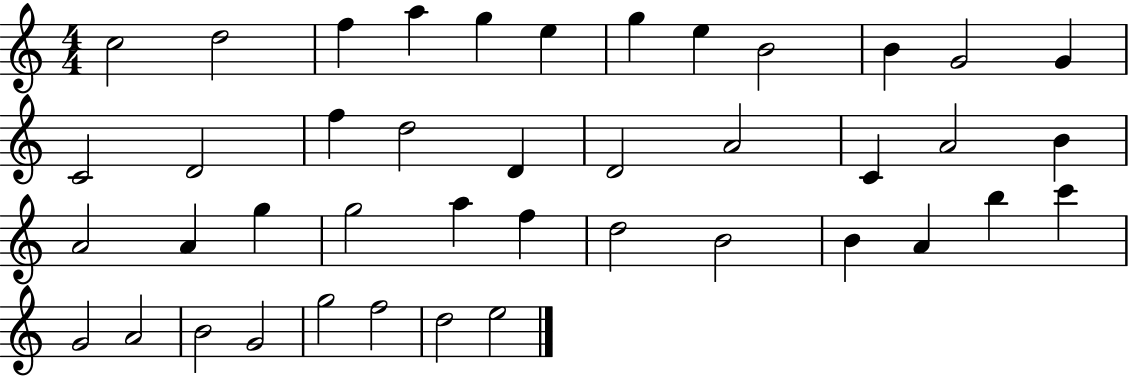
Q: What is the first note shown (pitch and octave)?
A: C5